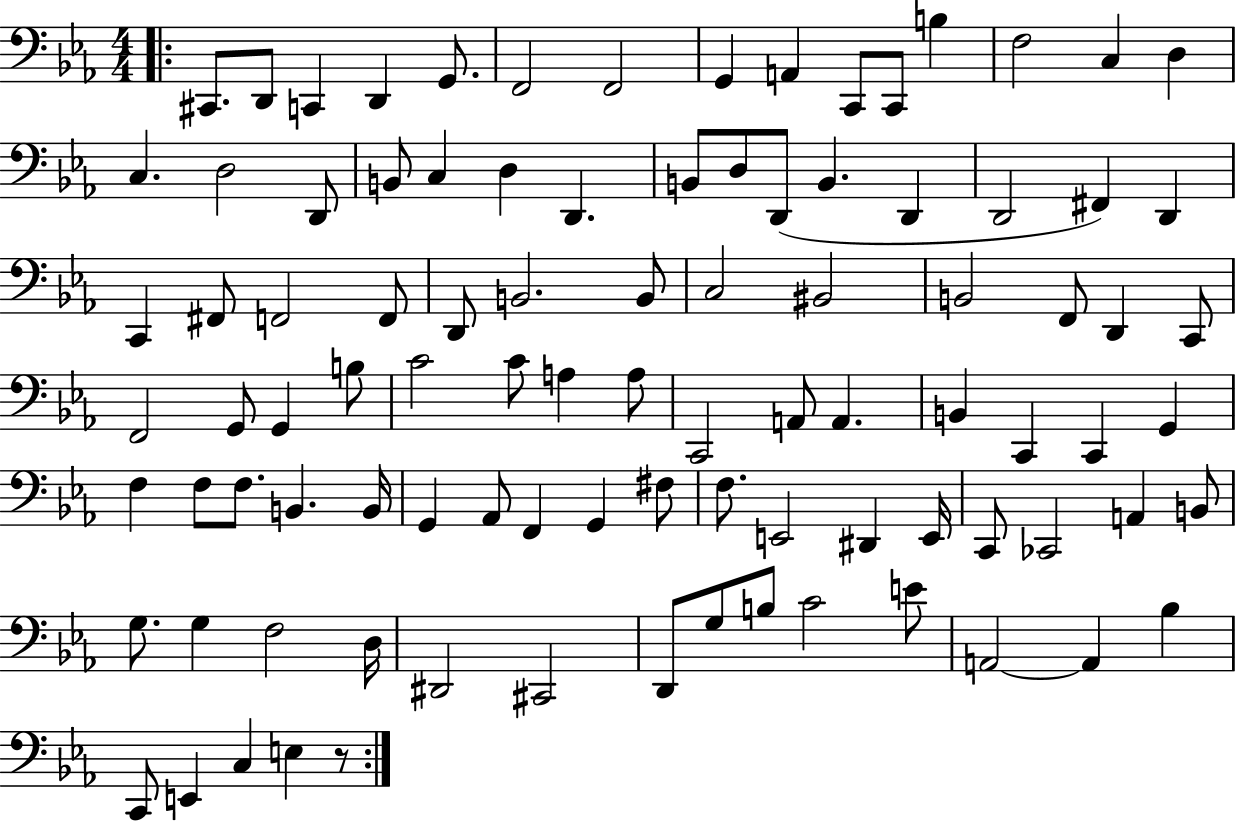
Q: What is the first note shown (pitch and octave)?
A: C#2